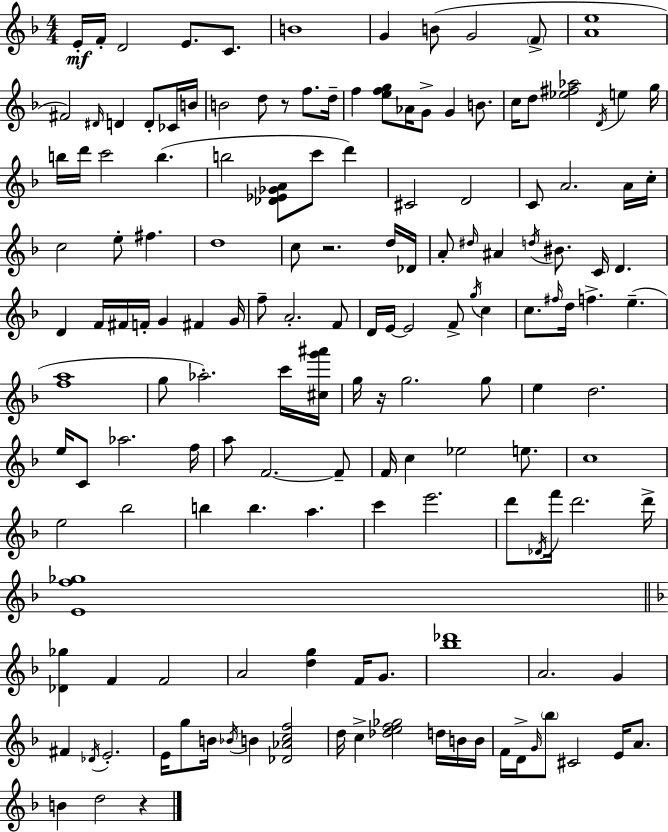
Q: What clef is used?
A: treble